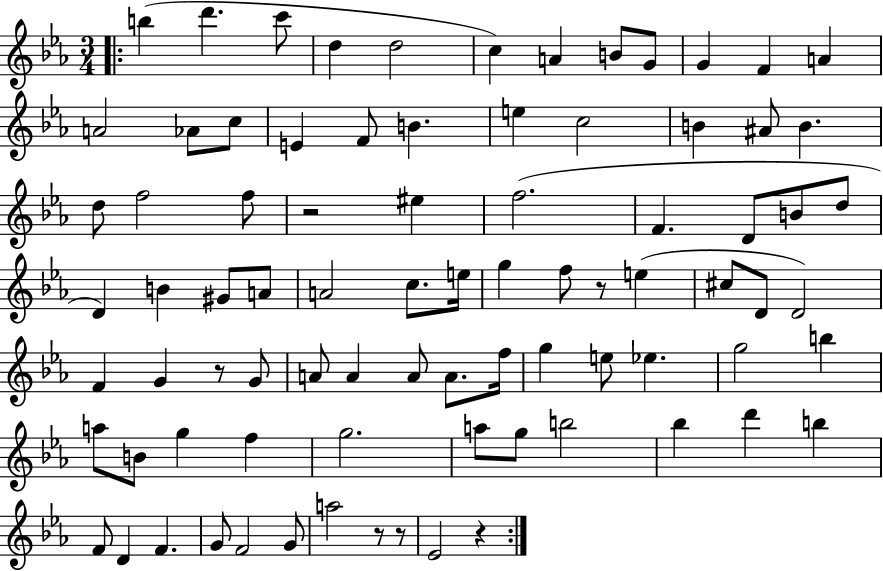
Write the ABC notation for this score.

X:1
T:
M:3/4
L:1/8
K:Eb
|: (=b2 d'3 c' | d2 d4 | c2) =A2 =B G | G2 F2 =A2 |
=A4 _A c | =E2 F =B3 | =e2 c4 | =B2 ^A =B3 |
d f4 f | z4 ^e2 | (f6 | F3 D =B d |
D2) =B2 ^G =A | =A4 c3/2 =e/2 | g2 f z (=e2 | ^c D D4) |
F2 G2 z G | =A =A2 =A =A3/2 f/2 | g2 =e _e3 | g4 =b2 |
=a =B g2 f2 | g6 | =a g =b4 | b2 d'2 =b2 |
F D2 F3 | G F4 G | =a4 z z | E4 z2 :|